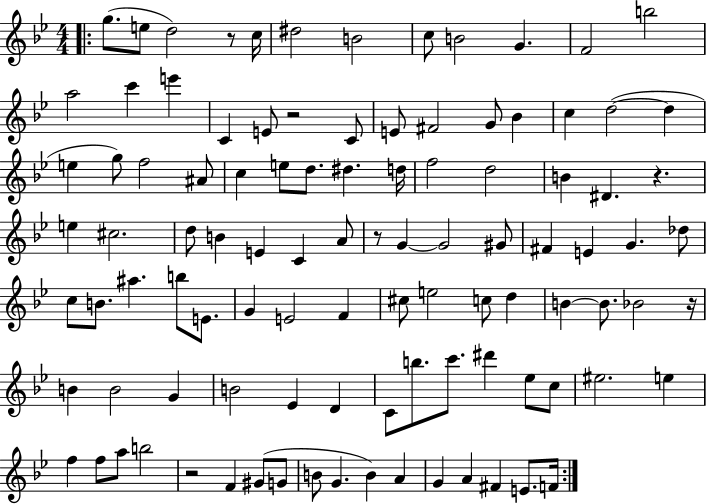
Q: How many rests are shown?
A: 6